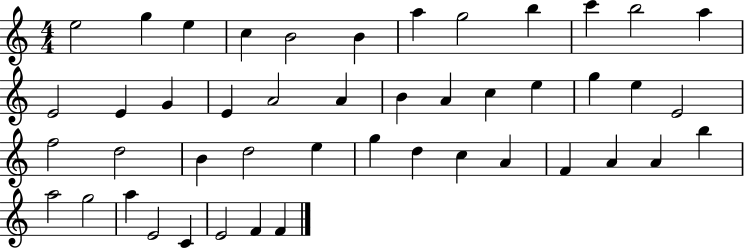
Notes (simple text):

E5/h G5/q E5/q C5/q B4/h B4/q A5/q G5/h B5/q C6/q B5/h A5/q E4/h E4/q G4/q E4/q A4/h A4/q B4/q A4/q C5/q E5/q G5/q E5/q E4/h F5/h D5/h B4/q D5/h E5/q G5/q D5/q C5/q A4/q F4/q A4/q A4/q B5/q A5/h G5/h A5/q E4/h C4/q E4/h F4/q F4/q